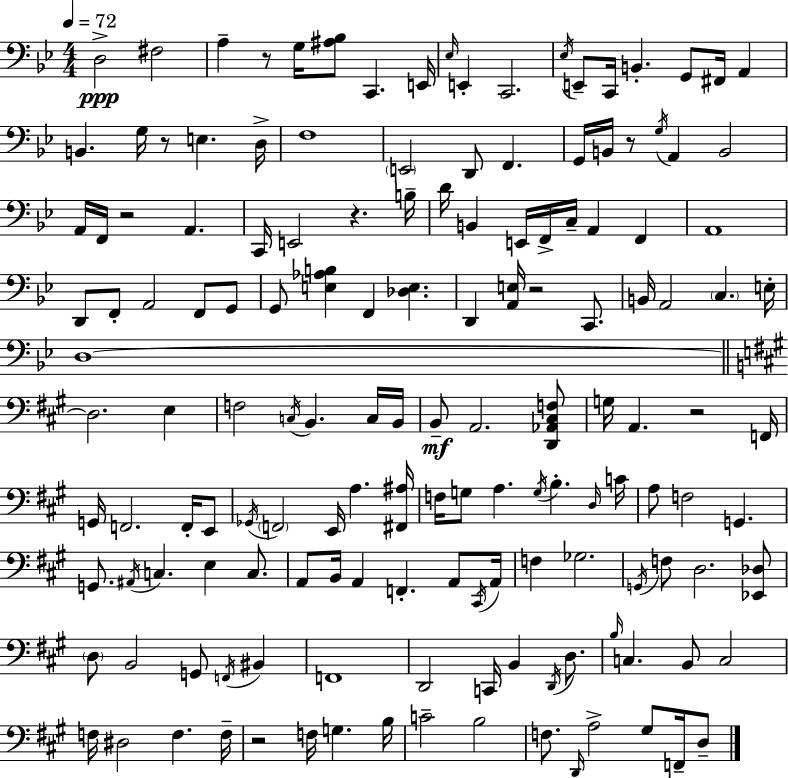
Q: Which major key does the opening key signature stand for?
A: Bb major